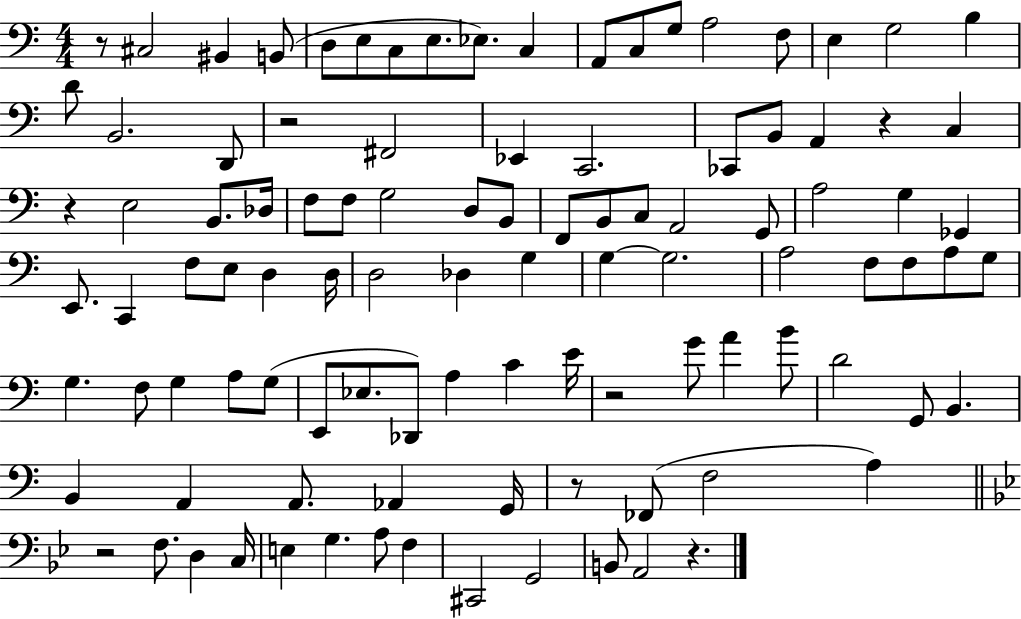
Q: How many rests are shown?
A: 8